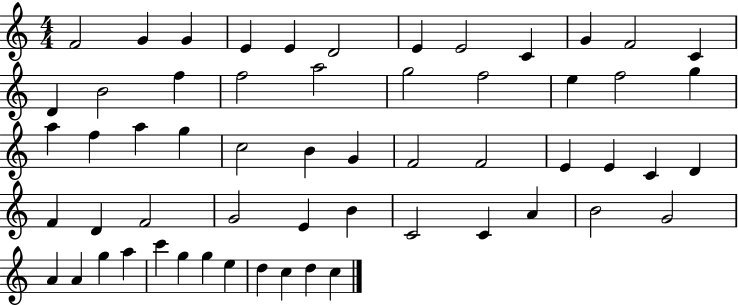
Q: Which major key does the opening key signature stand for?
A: C major